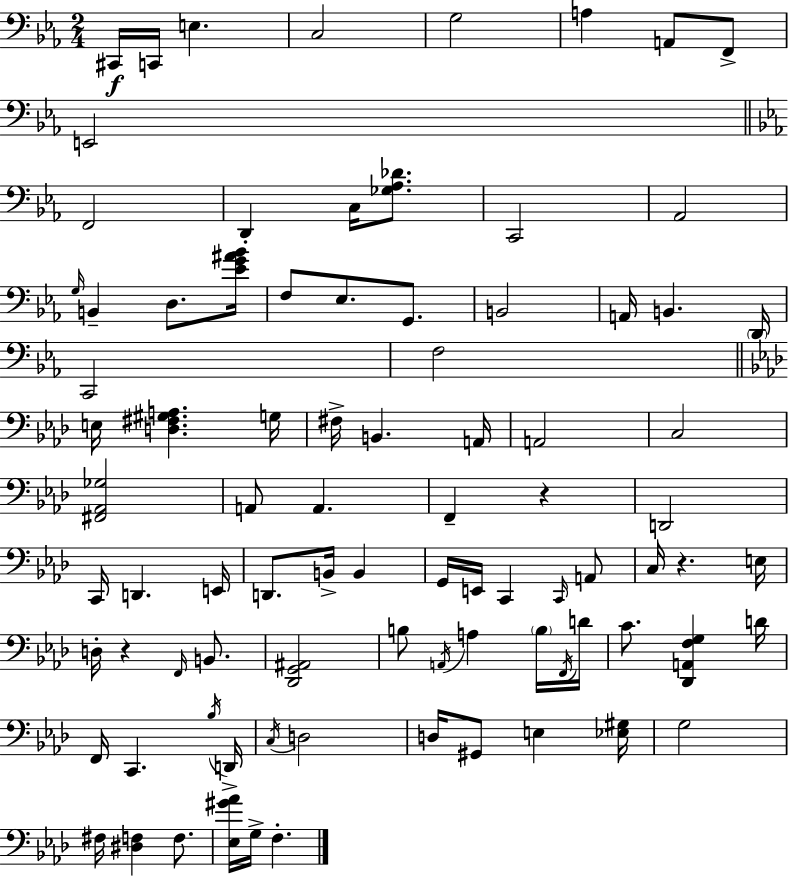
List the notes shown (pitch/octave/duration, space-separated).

C#2/s C2/s E3/q. C3/h G3/h A3/q A2/e F2/e E2/h F2/h D2/q C3/s [Gb3,Ab3,Db4]/e. C2/h Ab2/h {G3/s} B2/q D3/e. [Eb4,G4,A#4,Bb4]/s F3/e Eb3/e. G2/e. B2/h A2/s B2/q. D2/s C2/h F3/h E3/s [D3,F#3,G#3,A3]/q. G3/s F#3/s B2/q. A2/s A2/h C3/h [F#2,Ab2,Gb3]/h A2/e A2/q. F2/q R/q D2/h C2/s D2/q. E2/s D2/e. B2/s B2/q G2/s E2/s C2/q {C2/s} A2/e C3/s R/q. E3/s D3/s R/q {F2/s} B2/e. [Db2,G2,A#2]/h B3/e {A2/s} A3/q B3/s {F2/s} D4/s C4/e. [Db2,A2,F3,G3]/q D4/s F2/s C2/q. {Bb3/s} D2/s {C3/s} D3/h D3/s G#2/e E3/q [Eb3,G#3]/s G3/h F#3/s [D#3,F3]/q F3/e. [Eb3,G#4,Ab4]/s G3/s F3/q.